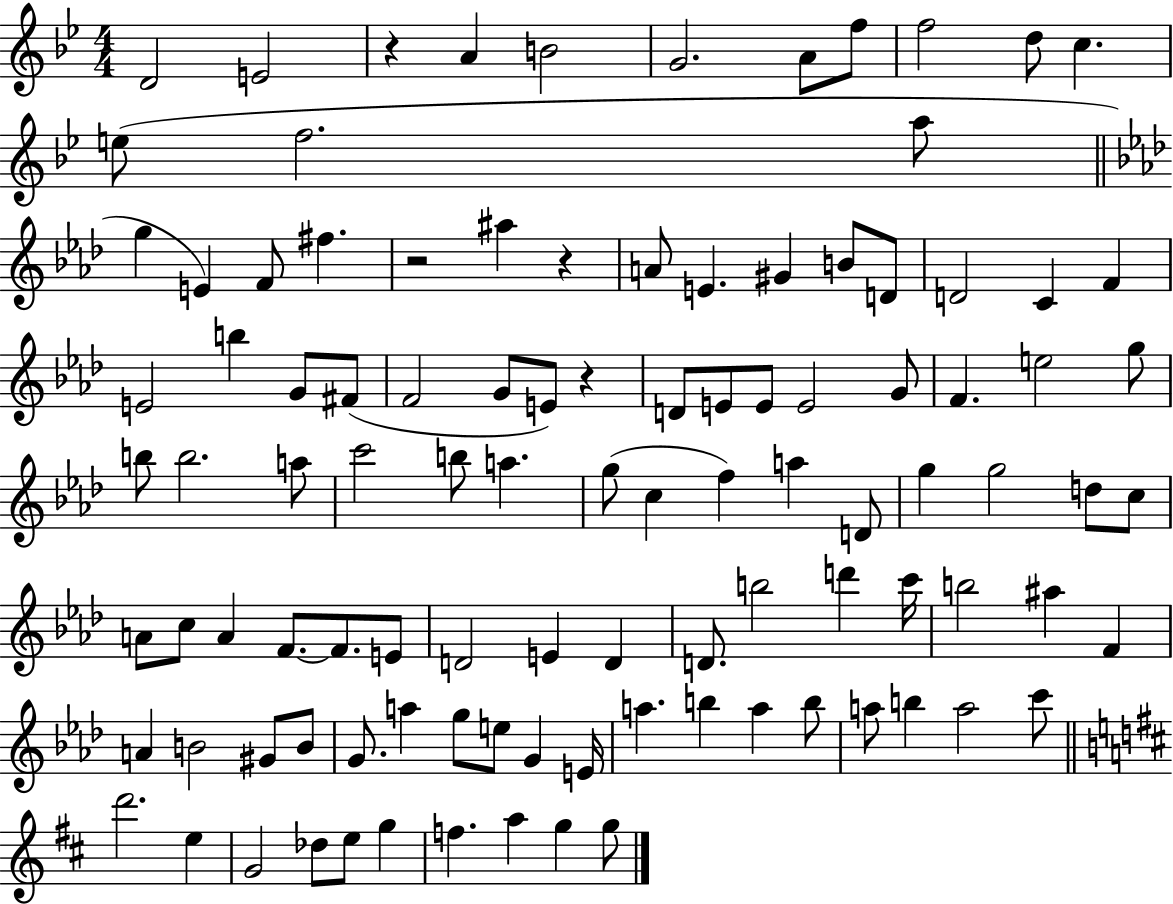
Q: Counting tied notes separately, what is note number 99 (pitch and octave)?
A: G5